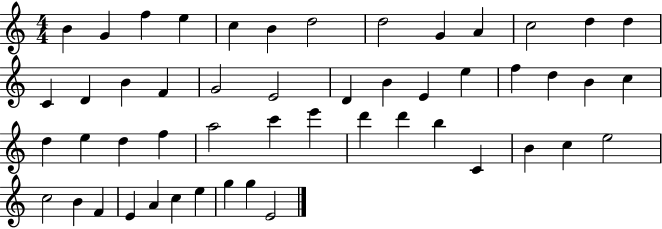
B4/q G4/q F5/q E5/q C5/q B4/q D5/h D5/h G4/q A4/q C5/h D5/q D5/q C4/q D4/q B4/q F4/q G4/h E4/h D4/q B4/q E4/q E5/q F5/q D5/q B4/q C5/q D5/q E5/q D5/q F5/q A5/h C6/q E6/q D6/q D6/q B5/q C4/q B4/q C5/q E5/h C5/h B4/q F4/q E4/q A4/q C5/q E5/q G5/q G5/q E4/h